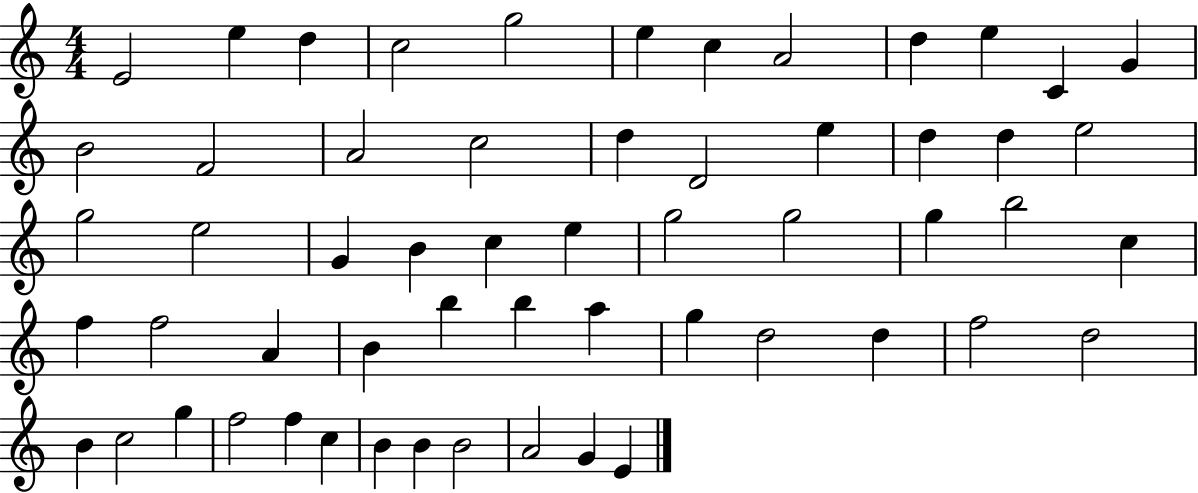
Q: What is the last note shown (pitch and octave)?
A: E4